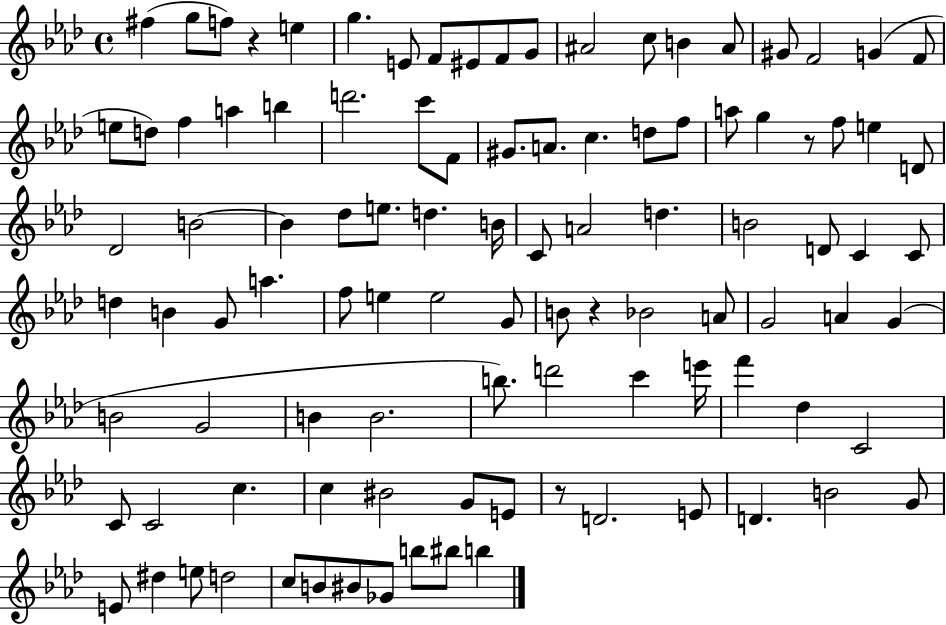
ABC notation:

X:1
T:
M:C
L:1/8
K:Ab
(^f2 g =f) z2 =e2 | g3 =E F ^E F G | ^A4 c =B2 ^A | ^G F4 (=G2 F |
=e =d) f2 =a2 =b2 | =d'6 c' F | ^G3/2 =A3/2 c3 =d f | =a g2 z f =e2 =D |
D4 =B4- | =B2 d =e3/2 =d3 =B/2 | C =A4 =d3 | =B4 =D C2 C |
=d2 =B2 G =a3 | f =e2 =e4 G | =B z2 _B4 =A | G4 =A2 (G2 |
=B4 G4 | =B2 =B6 | =b3/2) =d'4 c'2 =e'/2 | f'2 d2 C4 |
C C4 c3 | c2 ^B4 G =E | z =D6 =E | =D3 =B4 G |
=E ^d2 =e =d4 | c =B ^B _G =b ^b =b2 |]